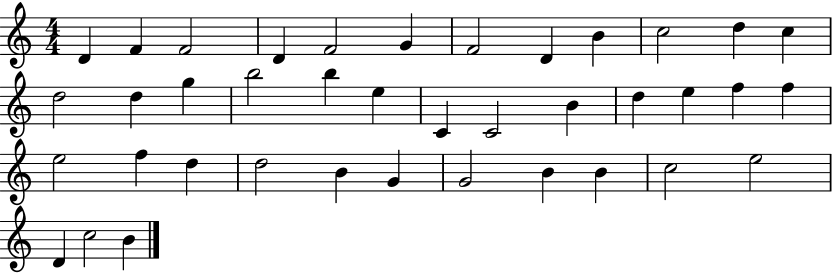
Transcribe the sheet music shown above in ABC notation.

X:1
T:
M:4/4
L:1/8
K:C
D2 F2 F4 | D2 F4 G2 | F4 D2 B2 | c4 d2 c2 |
d4 d2 g2 | b4 b2 e2 | C2 C4 B2 | d2 e2 f2 f2 |
e4 f2 d2 | d4 B2 G2 | G4 B2 B2 | c4 e4 |
D2 c4 B2 |]